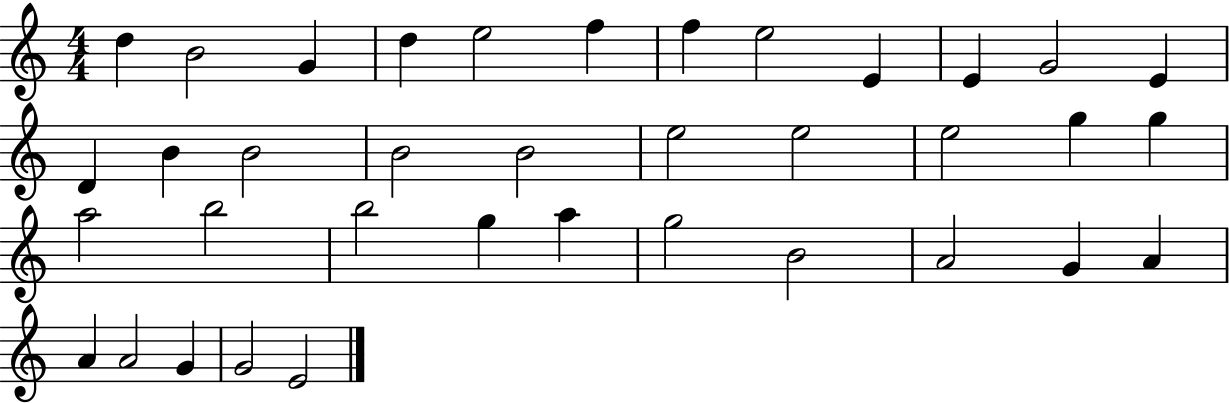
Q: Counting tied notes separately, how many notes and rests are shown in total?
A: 37